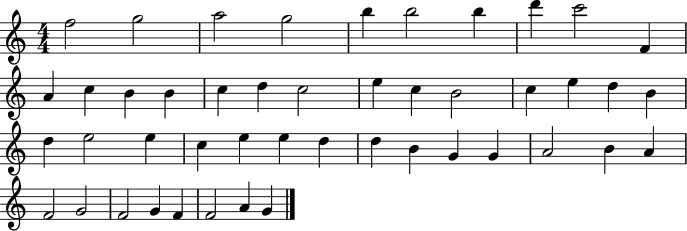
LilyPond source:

{
  \clef treble
  \numericTimeSignature
  \time 4/4
  \key c \major
  f''2 g''2 | a''2 g''2 | b''4 b''2 b''4 | d'''4 c'''2 f'4 | \break a'4 c''4 b'4 b'4 | c''4 d''4 c''2 | e''4 c''4 b'2 | c''4 e''4 d''4 b'4 | \break d''4 e''2 e''4 | c''4 e''4 e''4 d''4 | d''4 b'4 g'4 g'4 | a'2 b'4 a'4 | \break f'2 g'2 | f'2 g'4 f'4 | f'2 a'4 g'4 | \bar "|."
}